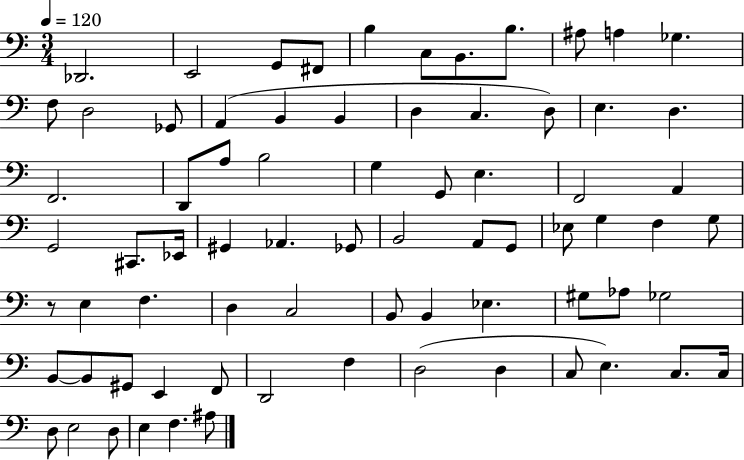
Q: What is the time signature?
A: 3/4